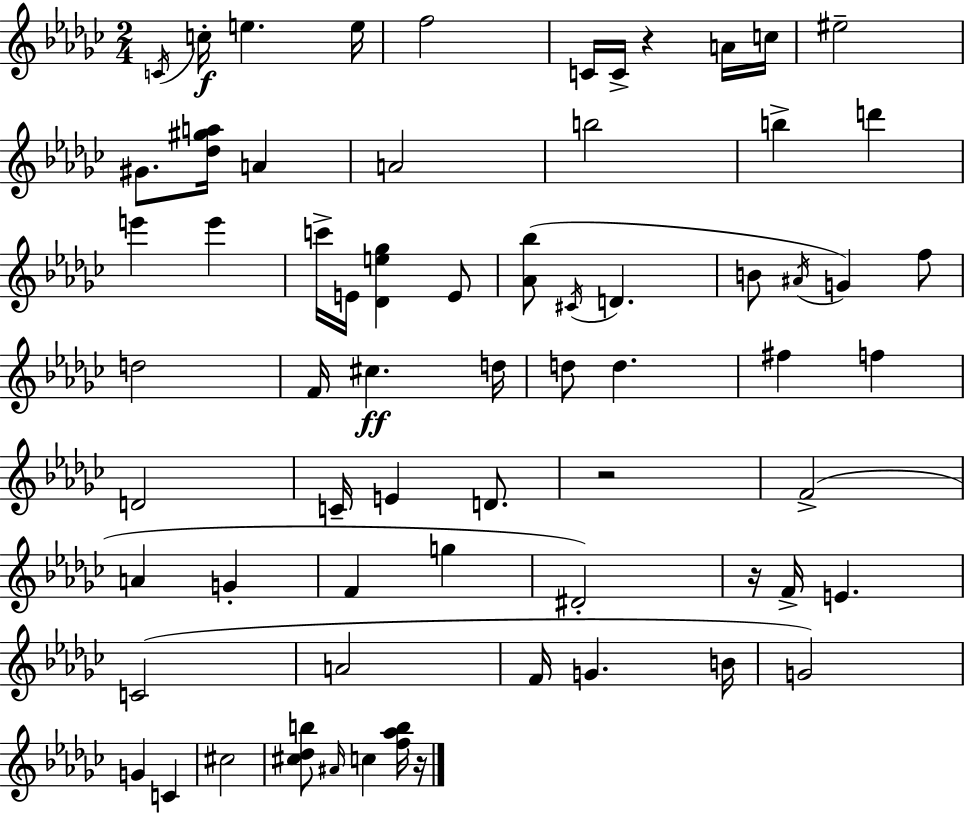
X:1
T:
M:2/4
L:1/8
K:Ebm
{/=C/2} !f!.=c/2 =e3 =e/2 | f4 | =C/2 !accent!=C/2 z2 =A/2 =c/2 | !tenuto!^e4 |
^G3/2 [d^g=a]/2 =A2 | =A4 | =b4 | !accent!=b2 =d'2 |
=e'2 =e'2 | !accent!=c'/2 =E/2 [D=eg]2 =E | ([Ab] {/^C/2} =D3 | =B {/^A/2} =G2) f |
=d4 | F/2 !ff!^c3 =d/2 | =d =d3 | ^f2 =f2 |
=D4 | !tenuto!=C/2 =E2 =D3/2 | z4 | (!accent!F4 |
=A2 .=G2 | F2 =g2 | .^D4) | z/2 !accent!F/2 =E3 |
(=C4 | =A4 | F/2 =G3 =B/2 | =G4) |
=G2 =C2 | ^c4 | [^cd=b] {^A/2} =c2 [f_a=b]/2 z/2 |]